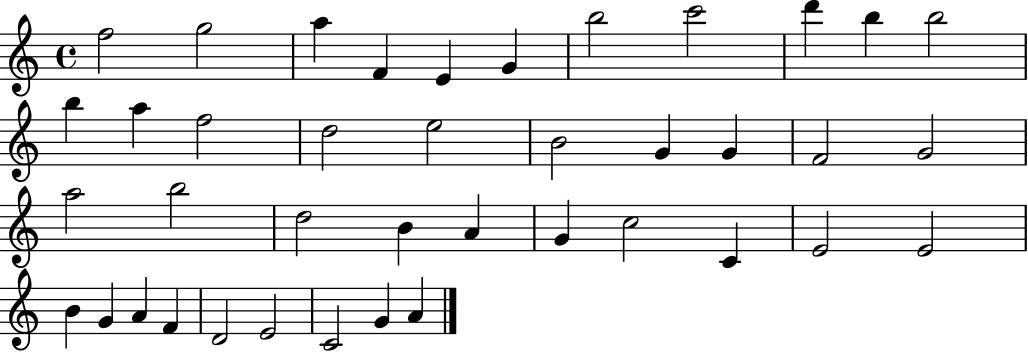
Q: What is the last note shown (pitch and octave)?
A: A4